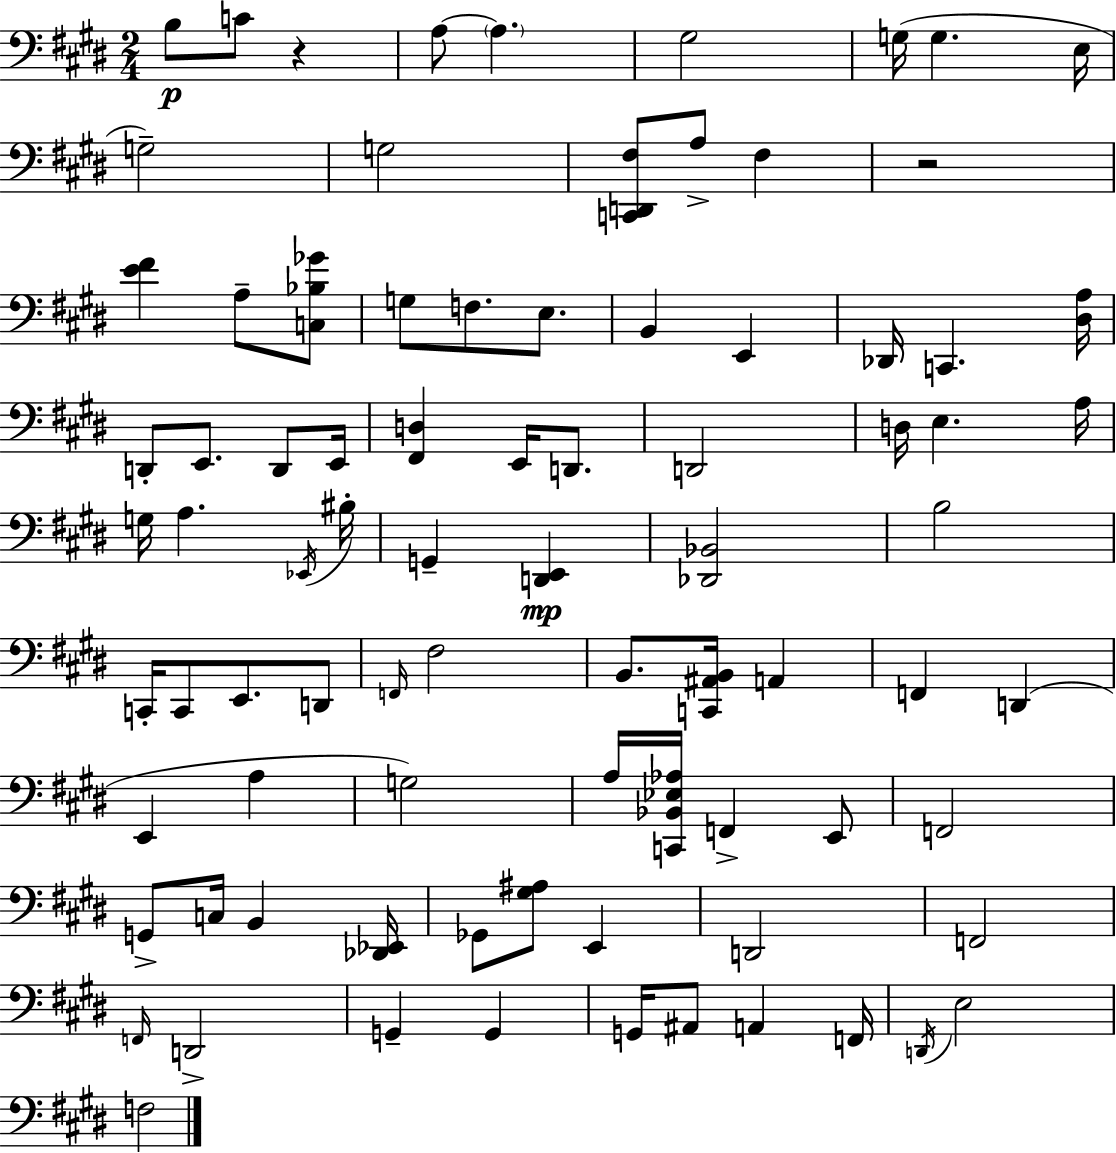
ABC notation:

X:1
T:
M:2/4
L:1/8
K:E clef=bass
!p!B, =C z2 | A,- A,3 | G,4 | (=G,/2 =G,3 E,/2 |
!tenuto!=G,4) | =G,4 | [=C,,=D,,F,] !accent!A, F,2 | z4 |
[EF]2 !tenuto!A, [=C,_B,_G] | =G, =F,3/2 E,3/2 | B,,2 E,,2 | _D,,/2 =C,,3 [^D,A,]/2 |
.=D,, E,,3/2 =D,, E,,/2 | [F,,=D,]2 E,,/2 =D,,3/2 | =D,,4 | =D,/2 E,3 A,/2 |
=G,/2 A,3 {/_E,,/2} .^B,/2 | !tenuto!=G,,2 !mp![=D,,E,,]2 | [_D,,_B,,]4 | B,4 |
.=C,,/2 =C,, E,,3/2 =D,, | {=F,,/2} ^F,4 | B,,3/2 [=C,,^A,,B,,]/2 =A,,2 | =F,,2 (=D,,2 |
E,,2 A,2 | =G,4) | A,/2 [=C,,_B,,_E,_A,]/2 !accent!=F,,2 =E,, | =F,,4 |
!accent!=G,, =C,/2 B,,2 [_D,,_E,,]/2 | _G,, [^G,^A,] E,,2 | =D,,4 | =F,,4 |
{=F,,/2} !accent!=D,,4 | !tenuto!=G,,2 =G,,2 | =G,,/2 ^A,, =A,,2 =F,,/2 | {/=D,,/2} E,4 |
=F,4 |]